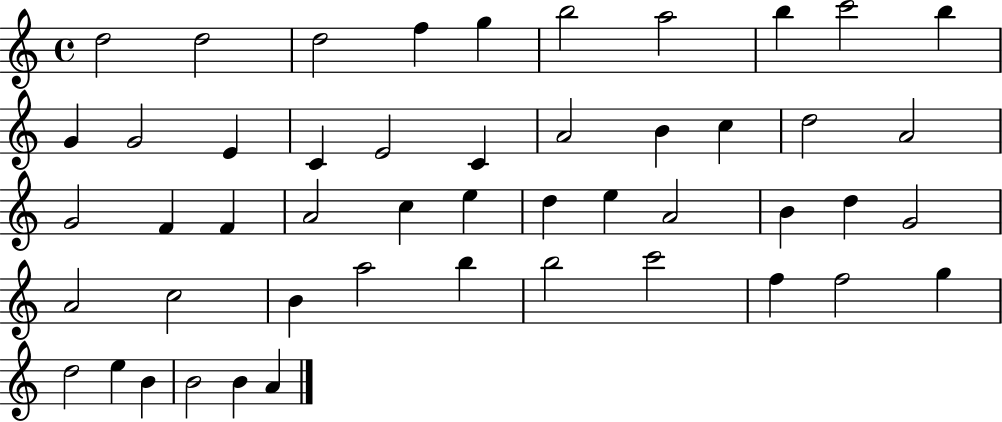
{
  \clef treble
  \time 4/4
  \defaultTimeSignature
  \key c \major
  d''2 d''2 | d''2 f''4 g''4 | b''2 a''2 | b''4 c'''2 b''4 | \break g'4 g'2 e'4 | c'4 e'2 c'4 | a'2 b'4 c''4 | d''2 a'2 | \break g'2 f'4 f'4 | a'2 c''4 e''4 | d''4 e''4 a'2 | b'4 d''4 g'2 | \break a'2 c''2 | b'4 a''2 b''4 | b''2 c'''2 | f''4 f''2 g''4 | \break d''2 e''4 b'4 | b'2 b'4 a'4 | \bar "|."
}